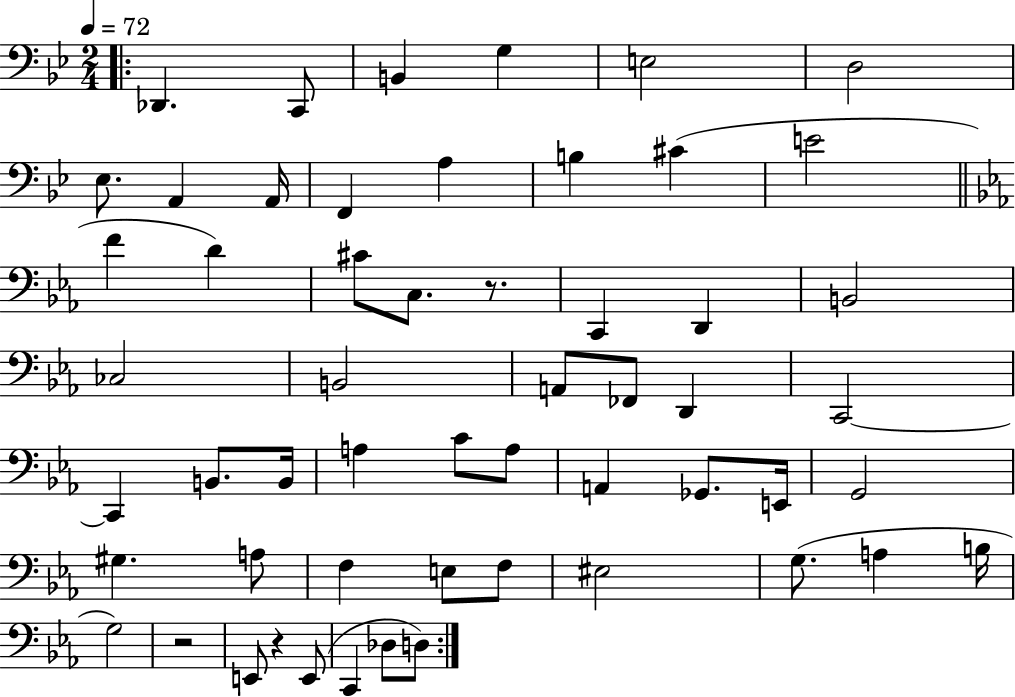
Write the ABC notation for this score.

X:1
T:
M:2/4
L:1/8
Q:1/4=72
K:Bb clef=bass
|: _D,,3 C,, | =B,,2 G,2 | =E,4 | D,4 |
E,3/2 A,,2 A,,/2 | F,,2 A,2 | =B,2 (^C2 | =E4 ||
K:Eb clef=bass
F2 D2) | ^C =C,3/2 z3/2 | C,,2 D,,2 | =B,,4 |
_C,4 | =B,,4 | =A,, _F,, D,,2 | C,,4- |
C,,2 =B,,3/2 =B,,/2 | =A,2 C =A, | =A,,2 _G,,3/2 =E,,/2 | G,,4 |
^G,3 =A, | F,2 =E, F, | ^E,4 | (G,3/2 =A,2 =B,/2 |
G,4) | z4 | =E,, z2 (=E,, | C,,2 _D, =D,) :|